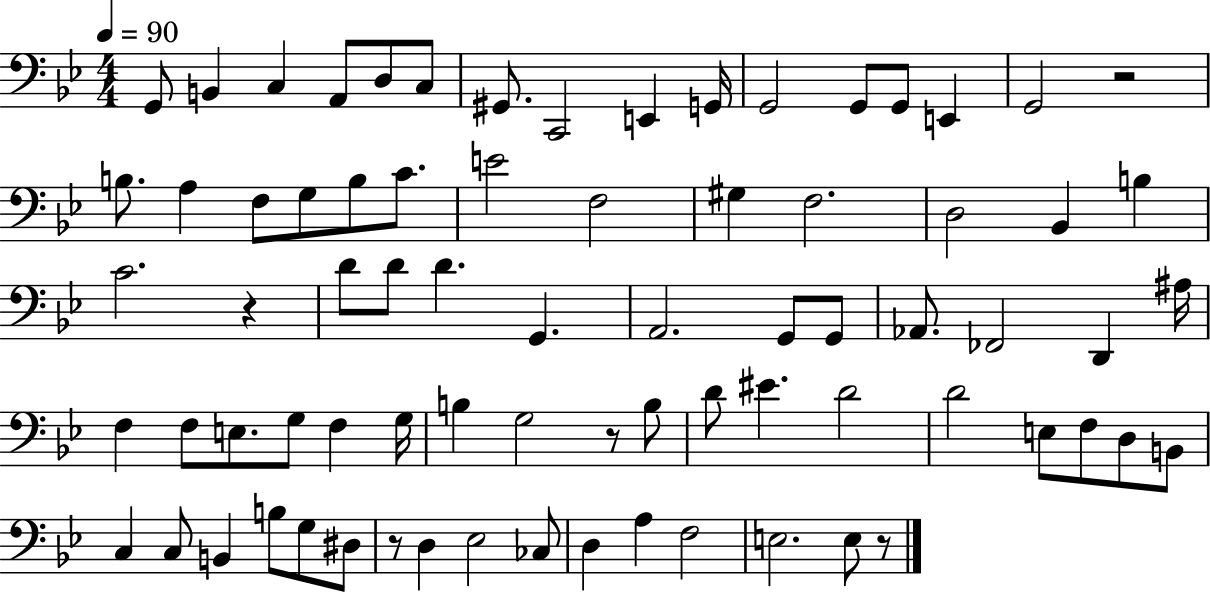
G2/e B2/q C3/q A2/e D3/e C3/e G#2/e. C2/h E2/q G2/s G2/h G2/e G2/e E2/q G2/h R/h B3/e. A3/q F3/e G3/e B3/e C4/e. E4/h F3/h G#3/q F3/h. D3/h Bb2/q B3/q C4/h. R/q D4/e D4/e D4/q. G2/q. A2/h. G2/e G2/e Ab2/e. Fb2/h D2/q A#3/s F3/q F3/e E3/e. G3/e F3/q G3/s B3/q G3/h R/e B3/e D4/e E#4/q. D4/h D4/h E3/e F3/e D3/e B2/e C3/q C3/e B2/q B3/e G3/e D#3/e R/e D3/q Eb3/h Cb3/e D3/q A3/q F3/h E3/h. E3/e R/e